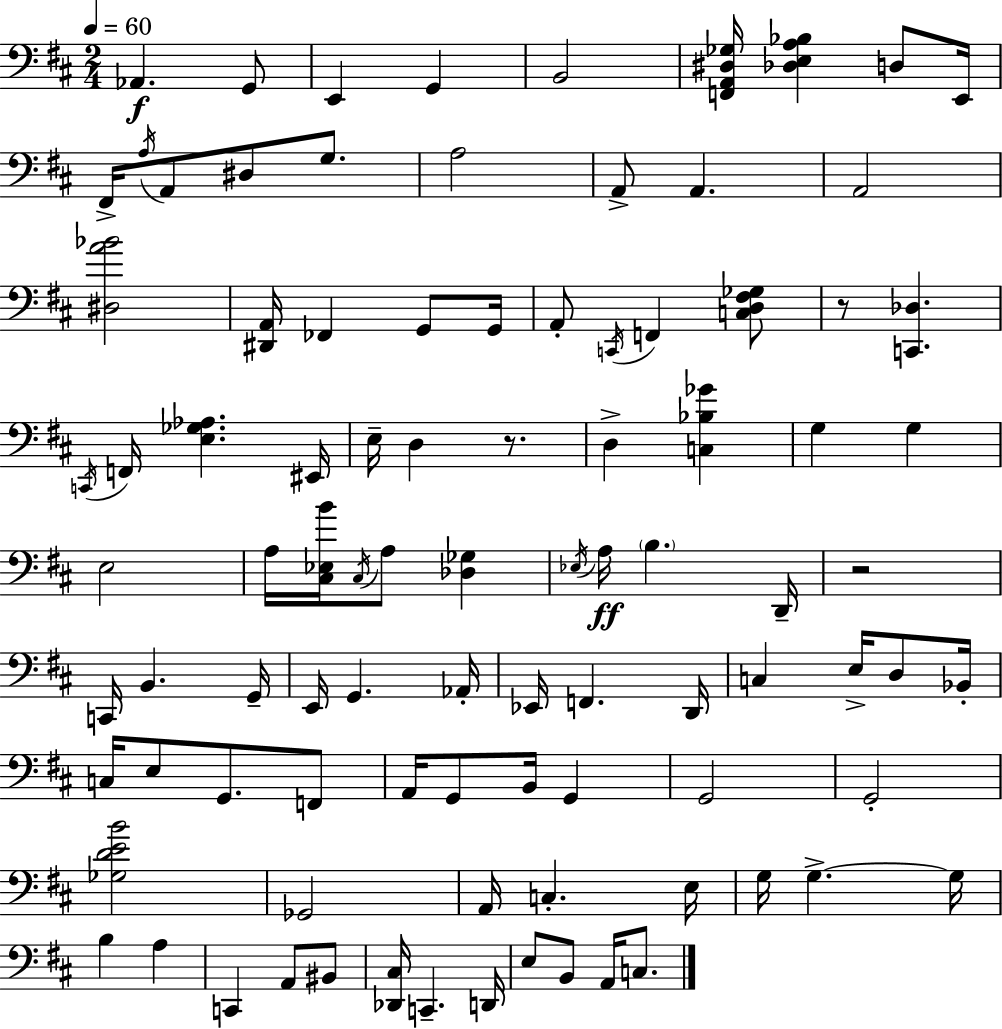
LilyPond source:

{
  \clef bass
  \numericTimeSignature
  \time 2/4
  \key d \major
  \tempo 4 = 60
  aes,4.\f g,8 | e,4 g,4 | b,2 | <f, a, dis ges>16 <des e a bes>4 d8 e,16 | \break fis,16-> \acciaccatura { a16 } a,8 dis8 g8. | a2 | a,8-> a,4. | a,2 | \break <dis a' bes'>2 | <dis, a,>16 fes,4 g,8 g,16 | a,8-. \acciaccatura { c,16 } f,4 <c d fis ges>8 | r8 <c, des>4. | \break \acciaccatura { c,16 } f,16 <e ges aes>4. eis,16 | e16-- d4 r8. | d4-> <c bes ges'>4 | g4 g4 | \break e2 | a16 <cis ees b'>16 \acciaccatura { cis16 } a8 <des ges>4 | \acciaccatura { ees16 } a16\ff \parenthesize b4. d,16-- | r2 | \break c,16 b,4. g,16-- | e,16 g,4. aes,16-. | ees,16 f,4. d,16 | c4 e16-> d8 bes,16-. | \break c16 e8 g,8. f,8 | a,16 g,8 b,16 g,4 | g,2 | g,2-. | \break <ges d' e' b'>2 | ges,2 | a,16 c4.-. e16 | g16 g4.->~ g16 | \break b4 a4 | c,4 a,8 bis,8 | <des, cis>16 c,4.-- d,16 | e8 b,8 a,16 c8. | \break \bar "|."
}